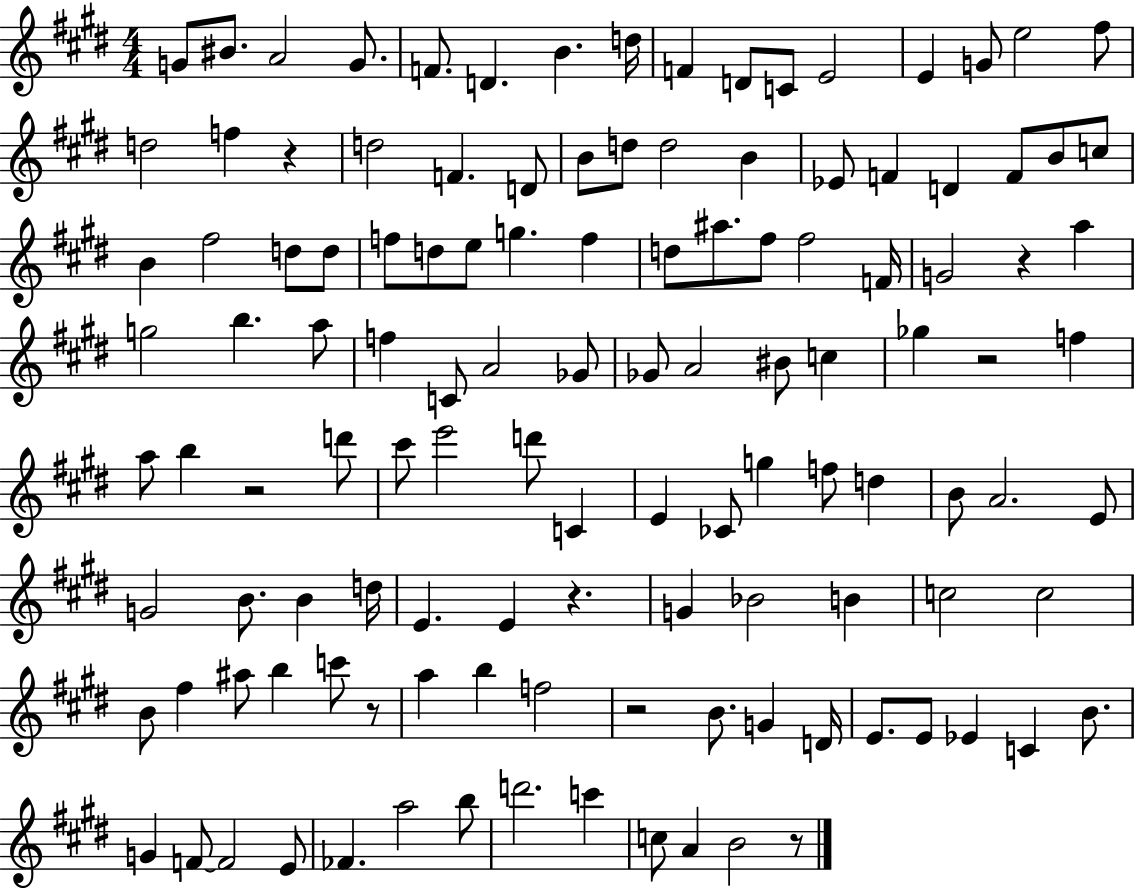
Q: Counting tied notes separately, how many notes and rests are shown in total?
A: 122